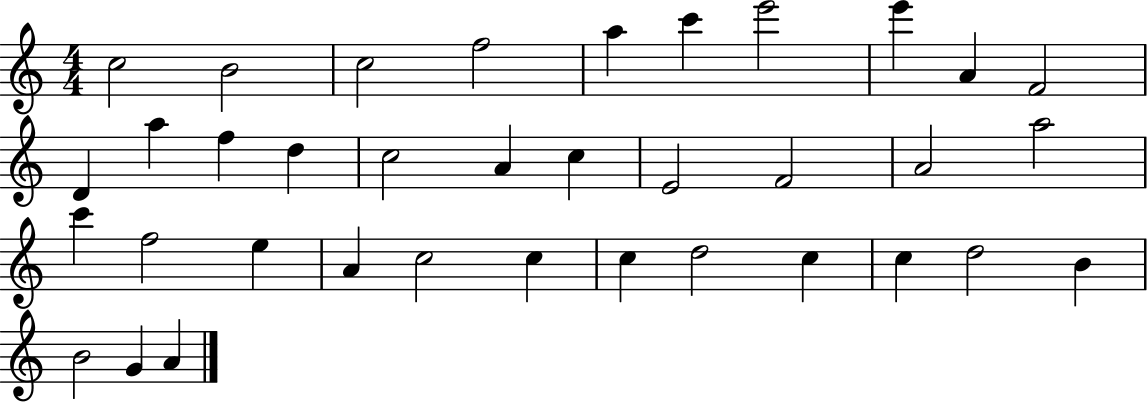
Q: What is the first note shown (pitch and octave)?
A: C5